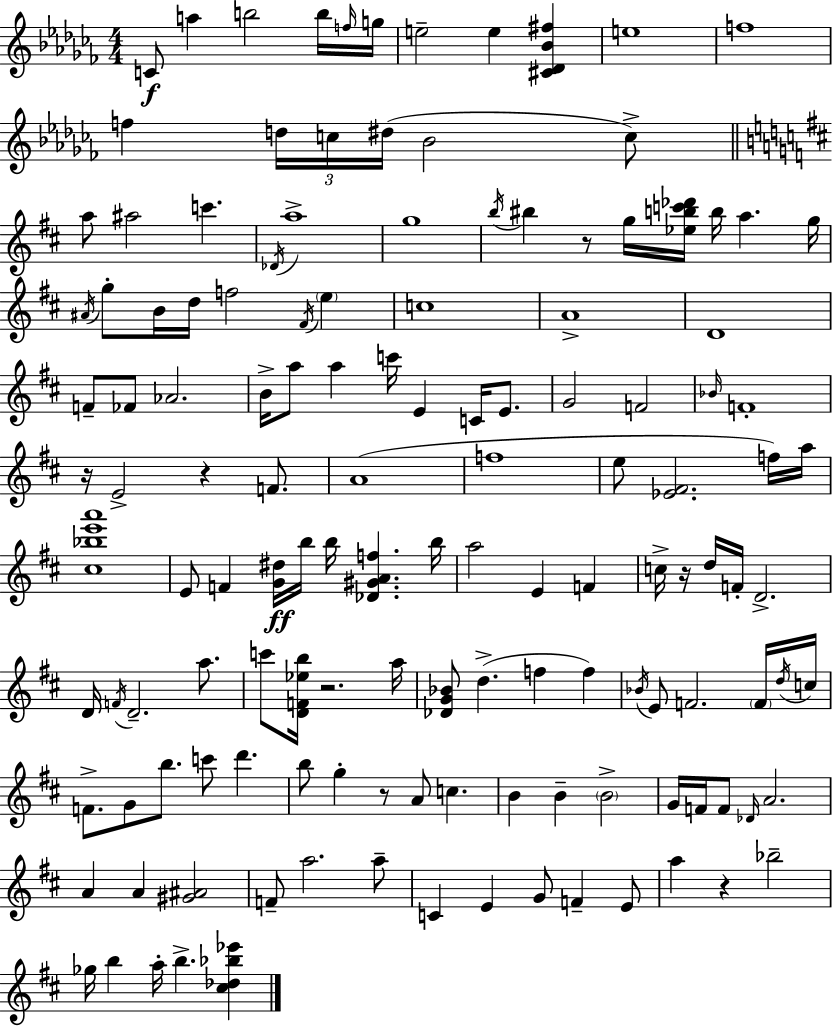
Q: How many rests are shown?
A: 7